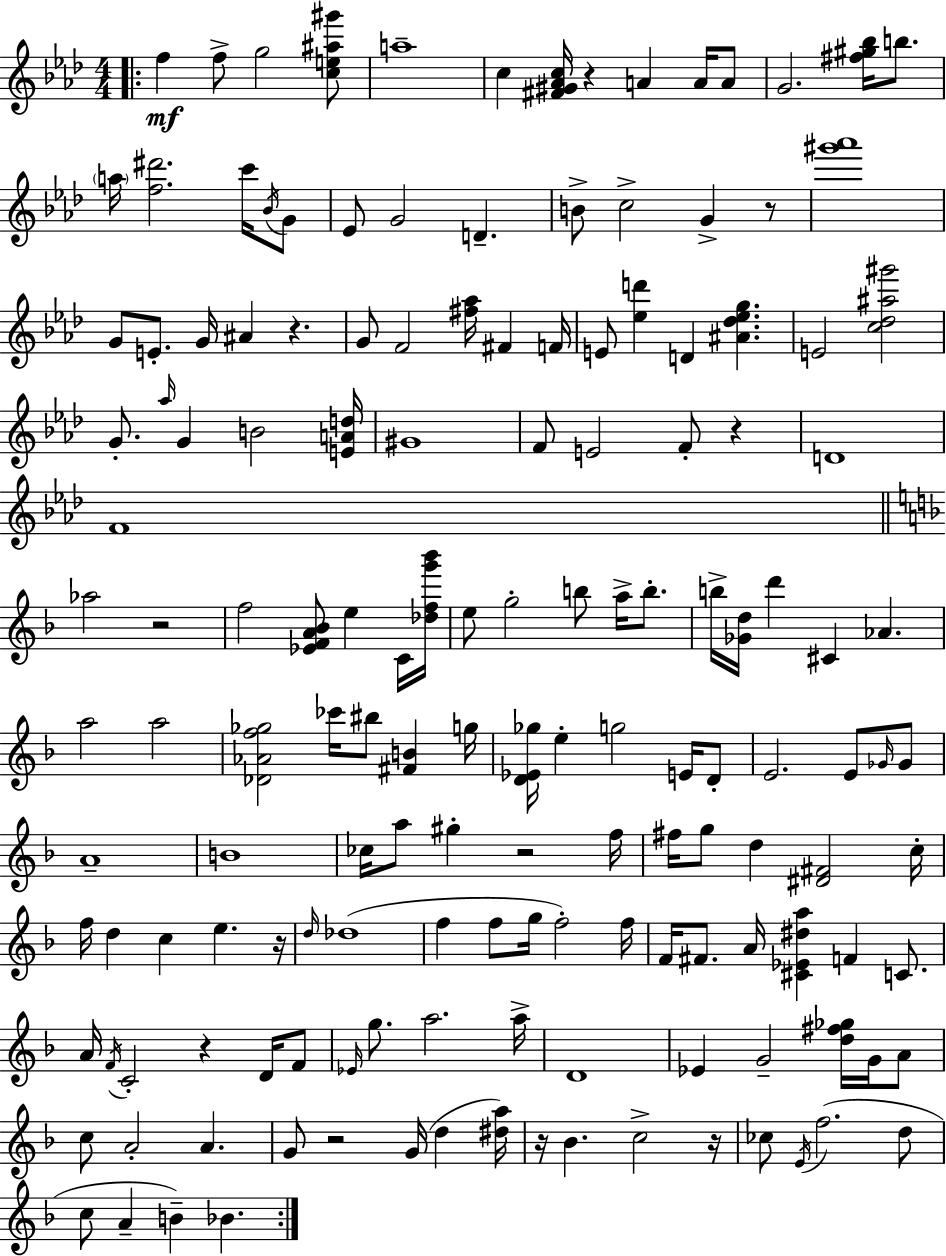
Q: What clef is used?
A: treble